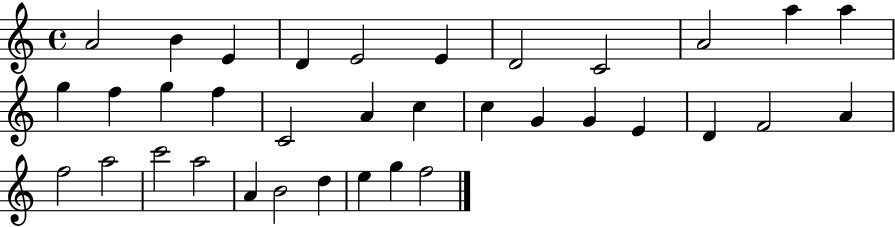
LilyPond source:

{
  \clef treble
  \time 4/4
  \defaultTimeSignature
  \key c \major
  a'2 b'4 e'4 | d'4 e'2 e'4 | d'2 c'2 | a'2 a''4 a''4 | \break g''4 f''4 g''4 f''4 | c'2 a'4 c''4 | c''4 g'4 g'4 e'4 | d'4 f'2 a'4 | \break f''2 a''2 | c'''2 a''2 | a'4 b'2 d''4 | e''4 g''4 f''2 | \break \bar "|."
}